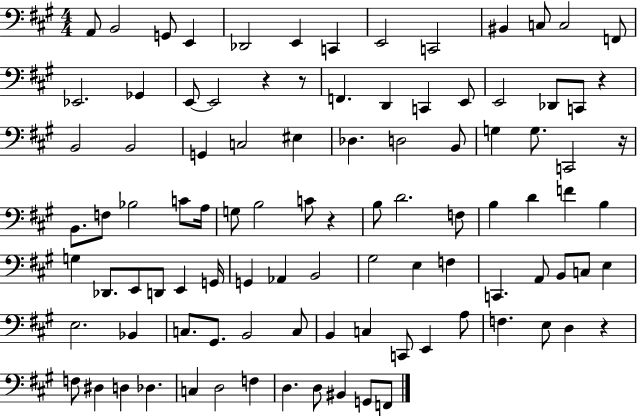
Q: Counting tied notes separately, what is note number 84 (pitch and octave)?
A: D3